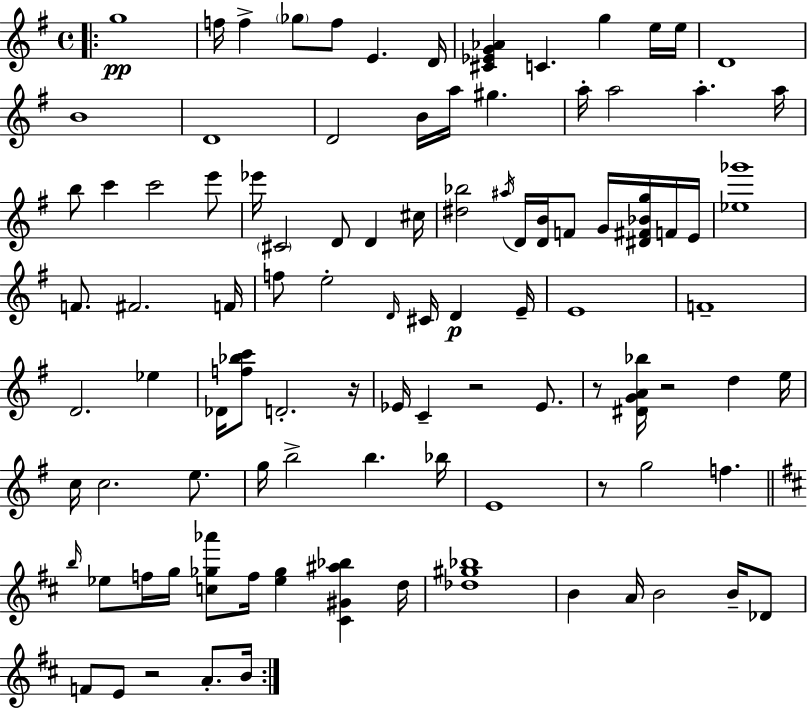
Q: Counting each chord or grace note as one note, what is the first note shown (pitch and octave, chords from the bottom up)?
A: G5